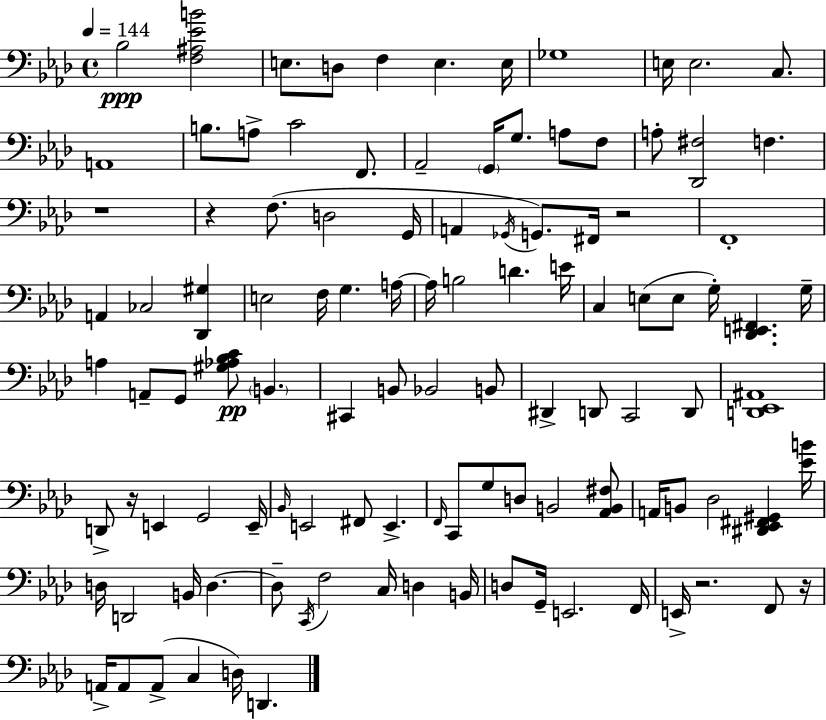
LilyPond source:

{
  \clef bass
  \time 4/4
  \defaultTimeSignature
  \key aes \major
  \tempo 4 = 144
  bes2\ppp <f ais ees' b'>2 | e8. d8 f4 e4. e16 | ges1 | e16 e2. c8. | \break a,1 | b8. a8-> c'2 f,8. | aes,2-- \parenthesize g,16 g8. a8 f8 | a8-. <des, fis>2 f4. | \break r1 | r4 f8.( d2 g,16 | a,4 \acciaccatura { ges,16 } g,8.) fis,16 r2 | f,1-. | \break a,4 ces2 <des, gis>4 | e2 f16 g4. a16~ | a16 b2 d'4. e'16 | c4 e8( e8 g16-.) <des, e, fis,>4. g16-- | \break a4 a,8-- g,8 <gis aes bes c'>8\pp \parenthesize b,4. | cis,4 b,8 bes,2 b,8 | dis,4-> d,8 c,2 d,8 | <d, ees, ais,>1 | \break d,8-> r16 e,4 g,2 e,16-- | \grace { bes,16 } e,2 fis,8 e,4.-> | \grace { f,16 } c,8 g8 d8 b,2 <aes, b, fis>8 | a,16 b,8 des2 <dis, ees, fis, gis,>4 <ees' b'>16 | \break d16 d,2 b,16 d4.~ | d8-- \acciaccatura { c,16 } f2 c16 d4 b,16 | d8 g,16-- e,2. f,16 | e,16-> r2. f,8 r16 | \break a,16-> a,8 a,8->( c4 d16) d,4. | \bar "|."
}